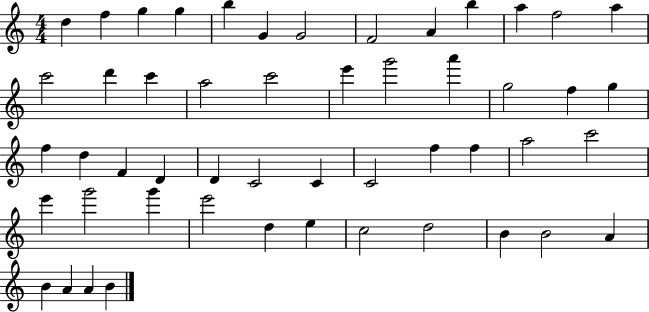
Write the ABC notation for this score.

X:1
T:
M:4/4
L:1/8
K:C
d2 f2 g2 g2 | b2 G2 G4 | F4 A2 b2 | a2 f4 a2 |
c'4 d'2 c'2 | a4 c'4 | e'2 g'4 a'2 | g4 f2 g2 |
f2 d2 F2 D2 | D2 C4 C2 | C4 f2 f2 | a4 c'4 |
e'2 g'4 g'2 | e'4 d2 e2 | c4 d4 | B2 B4 A2 |
B2 A2 A2 B2 |]